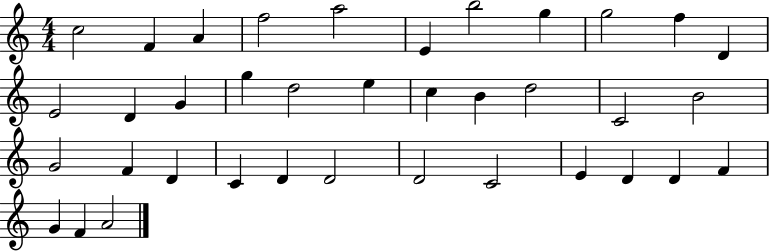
C5/h F4/q A4/q F5/h A5/h E4/q B5/h G5/q G5/h F5/q D4/q E4/h D4/q G4/q G5/q D5/h E5/q C5/q B4/q D5/h C4/h B4/h G4/h F4/q D4/q C4/q D4/q D4/h D4/h C4/h E4/q D4/q D4/q F4/q G4/q F4/q A4/h